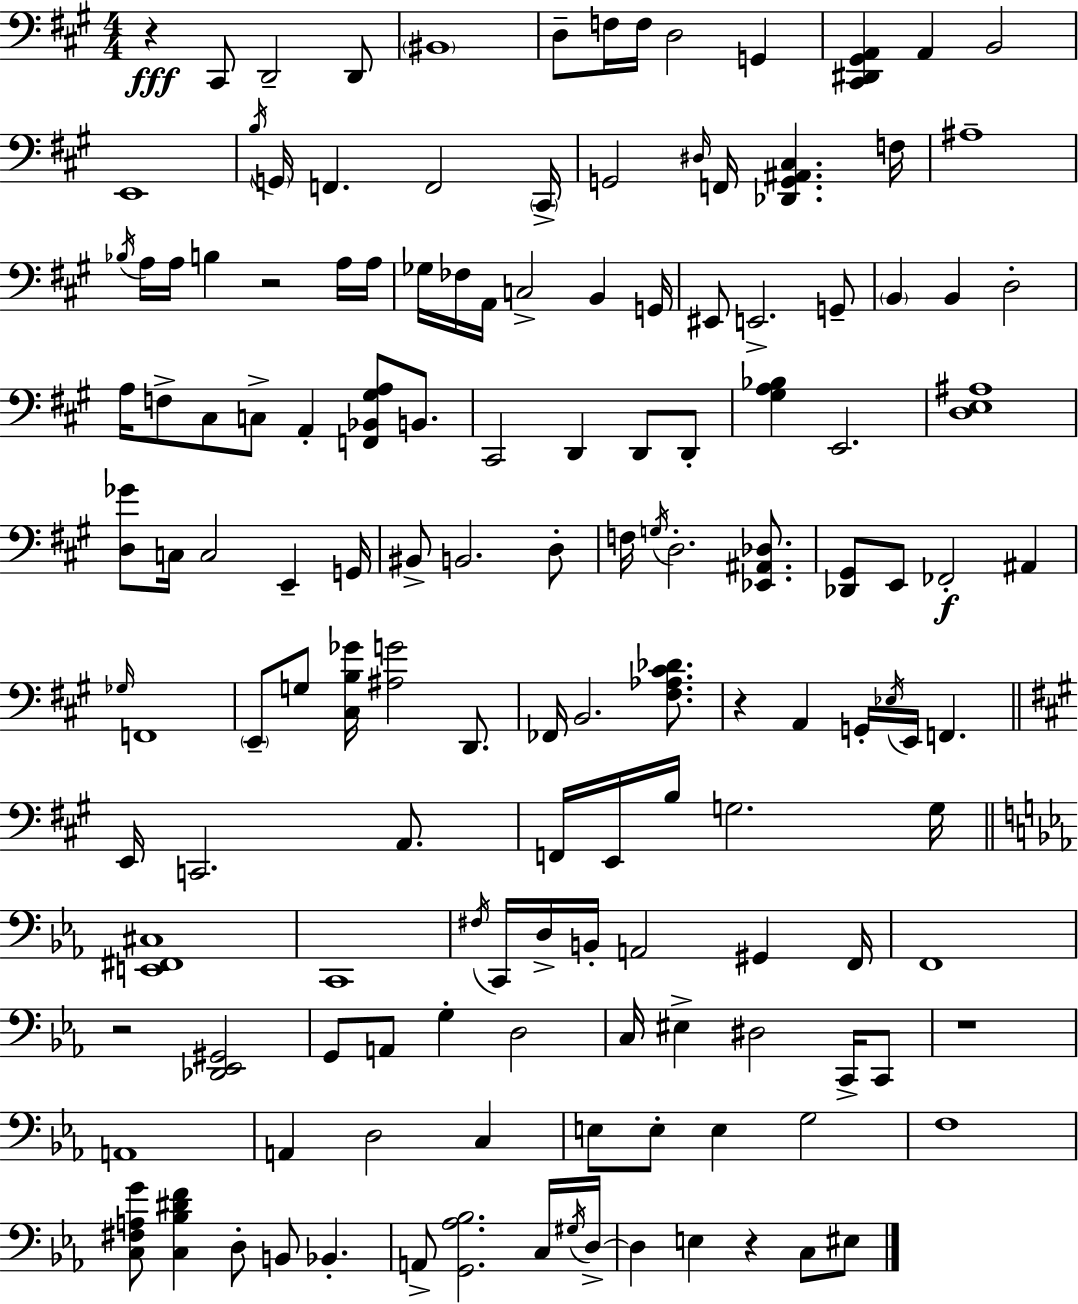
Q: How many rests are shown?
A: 6